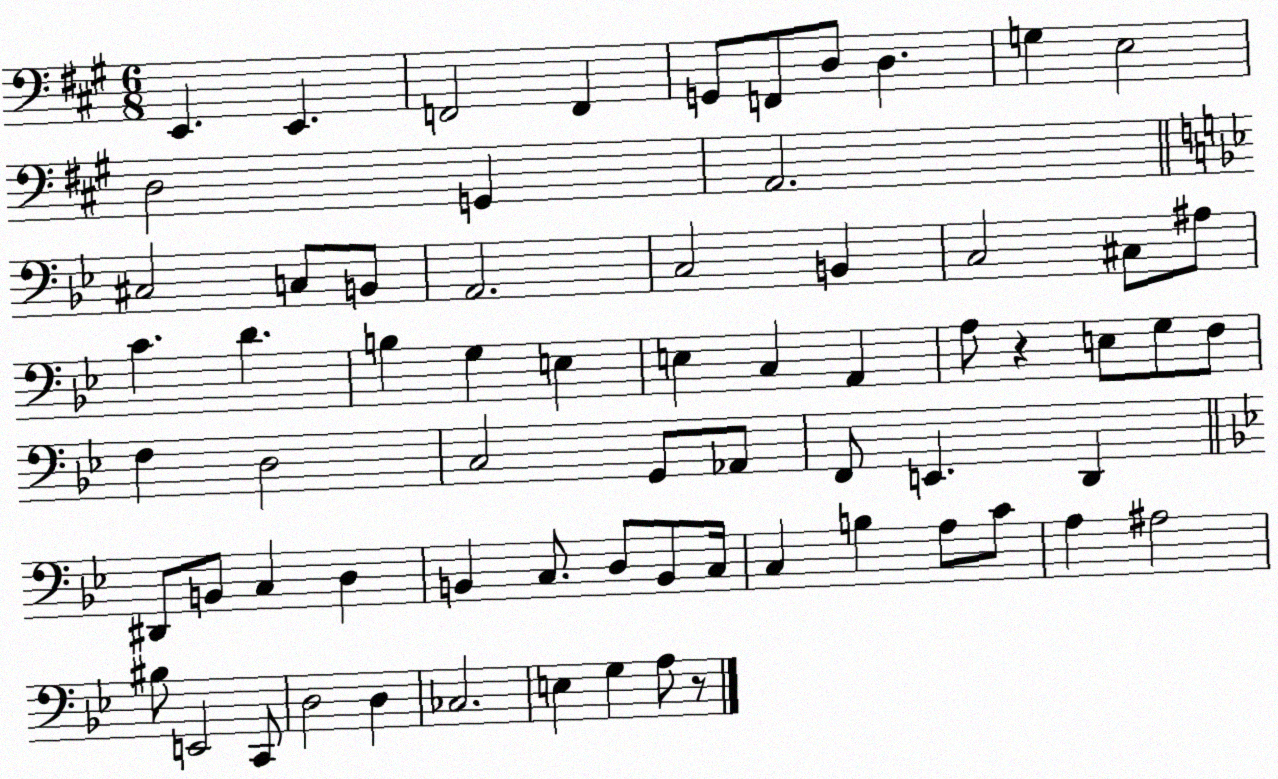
X:1
T:
M:6/8
L:1/8
K:A clef=bass
E,,3 E,,3 | =F,,4 =F,,2 | =G,, =F,, D, D,3 | =G,2 E,4 |
D,4 =G,,2 | A,,6 ||
K:Bb clef=bass
^C,4 =C, =B,, | A,,6 | C,4 =B,,2 | C,4 ^C, ^A, |
C3 D3 | =B,2 G,2 =E,2 | =E,2 C,2 A,,2 | A, z2 =E, G, F, |
F,2 D,4 | C,4 G,, _A,, | F,, =E,,3 D,,2 ||
K:Bb clef=bass
^D,, =B,, C,2 =D,2 | =B,,2 C,3/2 D, =B,, C,/2 | C,2 =B,2 A, C | A,2 ^A,4 |
^B, =E,,4 C,, | D,4 D,2 | _C,6 | =E,2 G,2 A, z |]